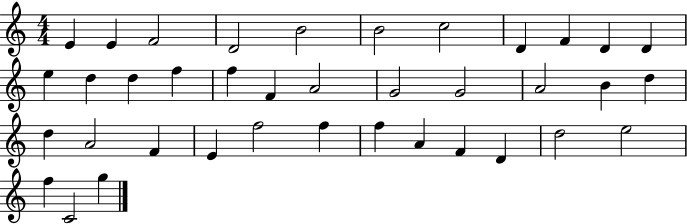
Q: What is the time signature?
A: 4/4